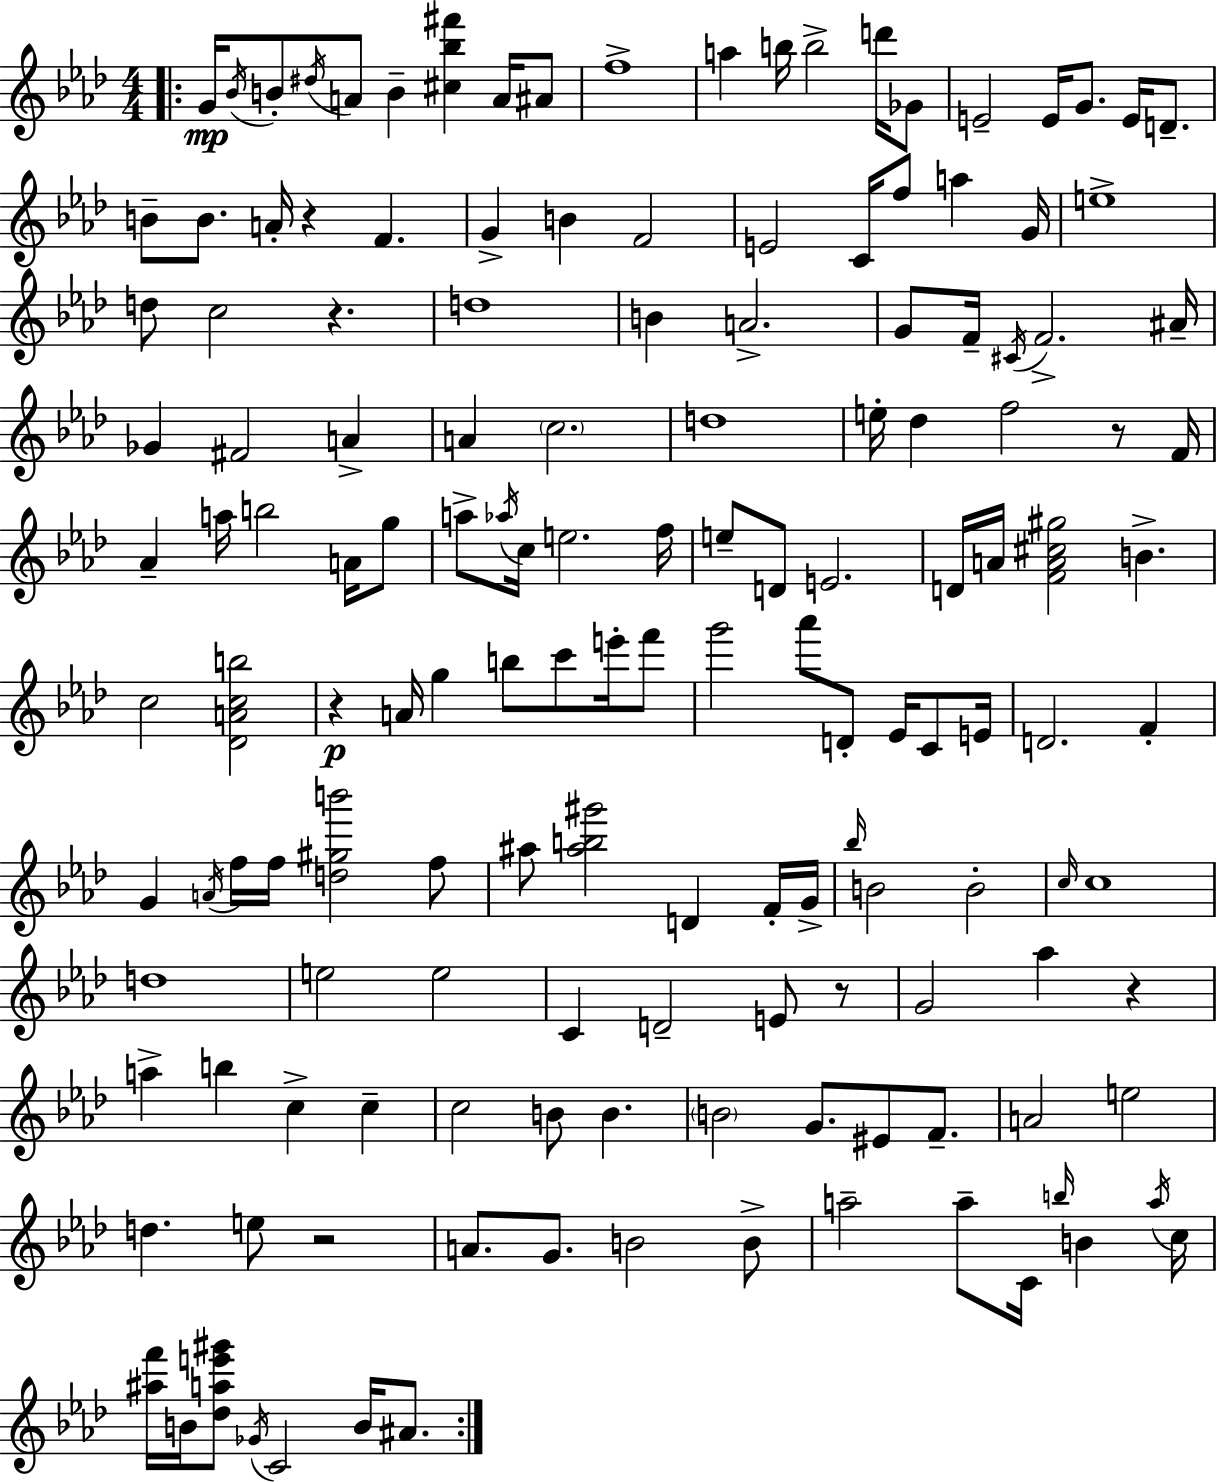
X:1
T:
M:4/4
L:1/8
K:Ab
|: !mp!G/2 {/B/2} .=B {/^d/2} =A !tenuto!=B2 [^c_b^f']2 =A/2 ^A | !accent!f8 | =a2 =b/2 !accent!=b4 =d'/2 _G | !tenuto!=E4 =E/2 G3/2 =E/2 !tenuto!=D3/2 |
!tenuto!=B =B3/2 .=A/2 z2 F3 | !accent!G2 =B2 F4 | =E4 C/2 f =a2 G/2 | !accent!=e8 |
=d c4 z3 | =d8 | =B2 !accent!=A6 | G !tenuto!F/2 {/^C/2} !accent!F6 !tenuto!^A/2 |
_G2 ^F4 !accent!=A2 | =A2 c6 | =d8 | .=e/2 d2 f4 z F/2 |
!tenuto!A2 =a/2 =b4 =A/2 g | !accent!=a {/_a/2} c/2 =e6 f/2 | !tenuto!=e =D =E6 | =D/2 =A/2 [F=A^c^g]4 !accent!=B3 |
c4 [D=Ac=b]4 | !p!z2 =A/2 g2 =b c' .=e'/2 f' | g'4 a' .=D E/2 C =E/2 | =D6 .F2 |
G2 {/=A/2} f/2 f/2 [=d^g=b']4 f | ^a [^a=b^g']4 =D2 .F/2 !accent!=G/2 | {b/2} =B4 .=B4 | {c/2} c8 |
=d8 | =e4 =e4 | C2 !tenuto!=D4 =E z | G4 a2 z2 |
!accent!=a2 =b2 !accent!c2 !tenuto!c2 | c4 =B =B3 | =B4 G3/2 ^E !tenuto!F3/2 | =A4 =e4 |
=d3 =e z4 | =A3/2 G3/2 =B4 !accent!=B | !tenuto!=a4 !tenuto!=a C/2 {=b/2} =B2 {/=a/2} c/2 | [^af']/2 =B/2 [d=a=e'^g'] {/_G/2} C4 =B/2 ^A3/2 :|